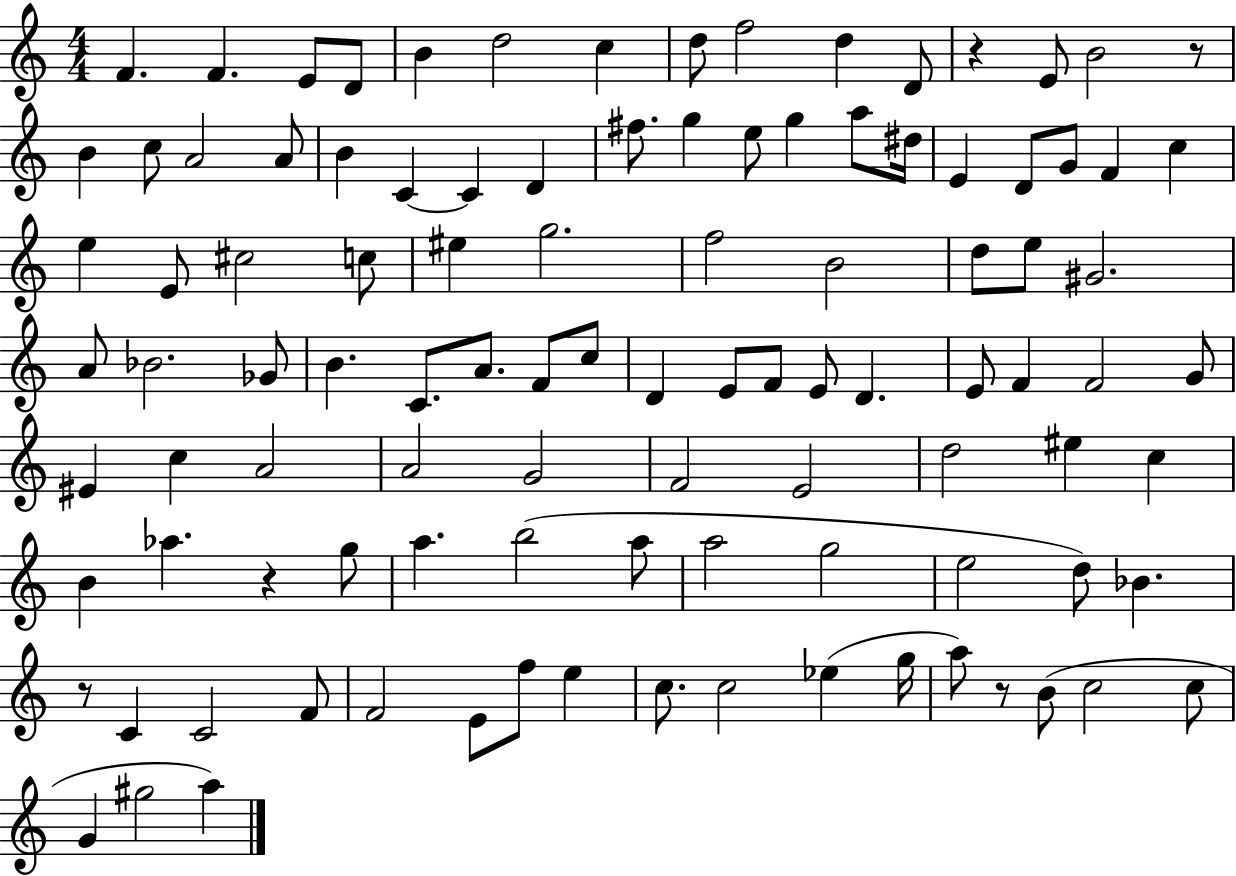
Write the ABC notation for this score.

X:1
T:
M:4/4
L:1/8
K:C
F3 F3 E D | B2 d4 c2 | d f4 d2 D | z2 E B4 z |
B2 c A4 A | B2 C2- C2 D2 | ^f3/2 g2 e g2 a ^d/2 | E2 D G F2 c2 |
e2 E ^c4 =c | ^e2 g6 | f4 B4 | d e ^G6 |
A _B6 _G | B3 C3/2 A3/2 F c | D2 E F E D3 | E F2 F4 G |
^E2 c2 A4 | A4 G4 | F4 E4 | d4 ^e2 c2 |
B2 _a3 z2 g | a3 (b4 a | a4 g4 | e4 d) _B3 |
z C2 C4 F | F4 E f e2 | c3/2 c4 (_e2 g/2 | a) z (B c4 c |
G2 ^g4 a2) |]